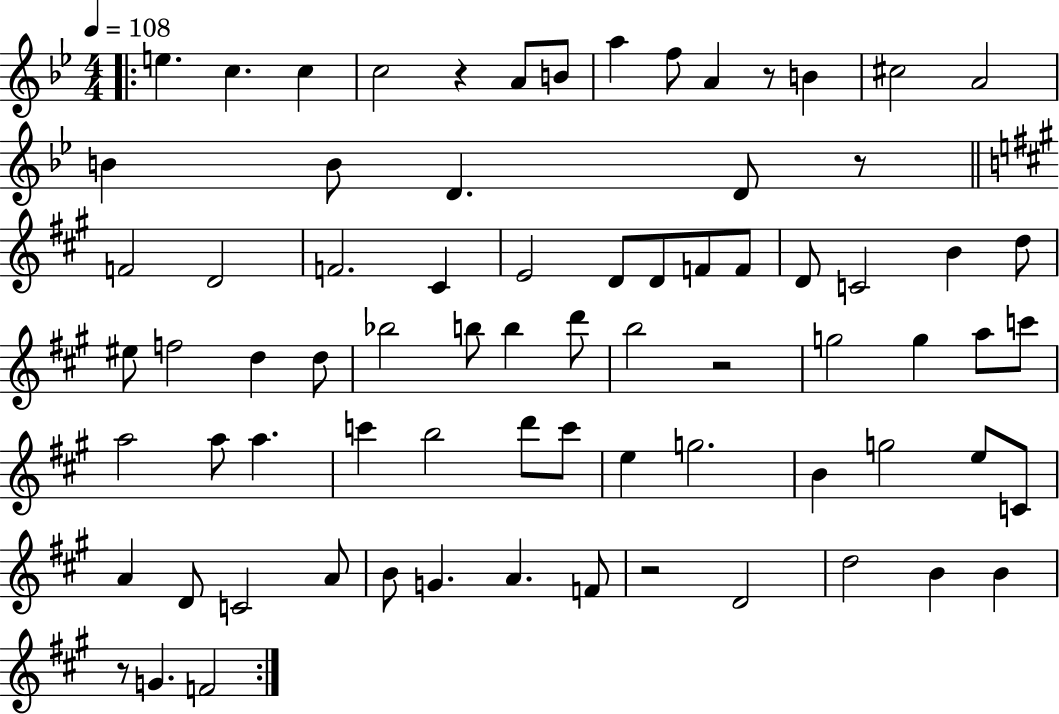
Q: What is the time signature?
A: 4/4